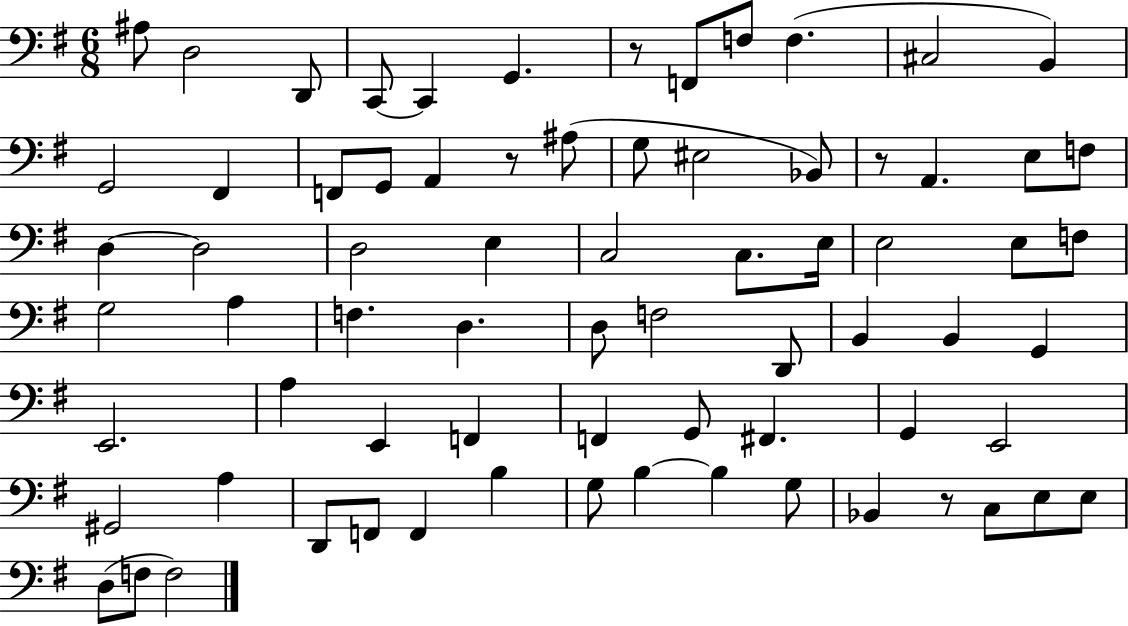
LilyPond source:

{
  \clef bass
  \numericTimeSignature
  \time 6/8
  \key g \major
  ais8 d2 d,8 | c,8~ c,4 g,4. | r8 f,8 f8 f4.( | cis2 b,4) | \break g,2 fis,4 | f,8 g,8 a,4 r8 ais8( | g8 eis2 bes,8) | r8 a,4. e8 f8 | \break d4~ d2 | d2 e4 | c2 c8. e16 | e2 e8 f8 | \break g2 a4 | f4. d4. | d8 f2 d,8 | b,4 b,4 g,4 | \break e,2. | a4 e,4 f,4 | f,4 g,8 fis,4. | g,4 e,2 | \break gis,2 a4 | d,8 f,8 f,4 b4 | g8 b4~ b4 g8 | bes,4 r8 c8 e8 e8 | \break d8( f8 f2) | \bar "|."
}